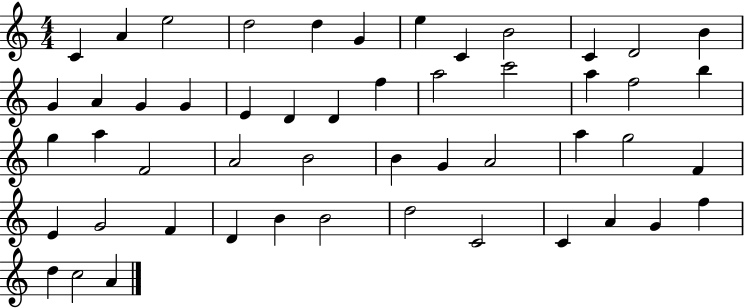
C4/q A4/q E5/h D5/h D5/q G4/q E5/q C4/q B4/h C4/q D4/h B4/q G4/q A4/q G4/q G4/q E4/q D4/q D4/q F5/q A5/h C6/h A5/q F5/h B5/q G5/q A5/q F4/h A4/h B4/h B4/q G4/q A4/h A5/q G5/h F4/q E4/q G4/h F4/q D4/q B4/q B4/h D5/h C4/h C4/q A4/q G4/q F5/q D5/q C5/h A4/q